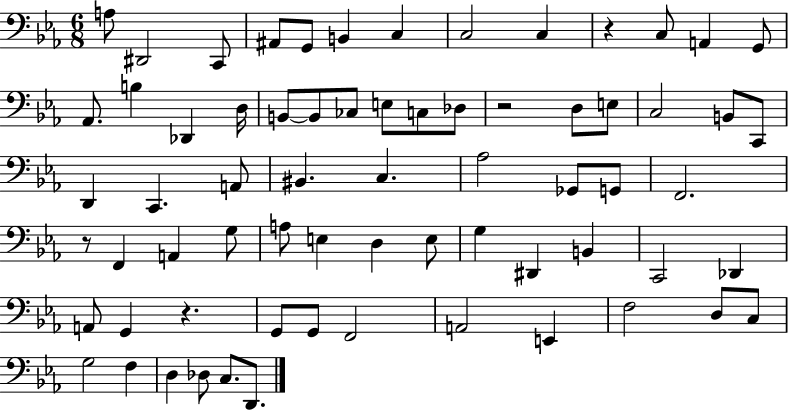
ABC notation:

X:1
T:
M:6/8
L:1/8
K:Eb clef=bass
=A, ^D,,4 C,, | ^A,, G,, =B,,2 C,2 | C,4 C,2 | z2 C, =A,,2 G,, |
A,,3/2 =B,2 _D,,2 =D,/2 | =B,,- =B,, _C, =E, =C, _D, | z4 D, =E, | C,4 =B,, C,, |
D,,2 C,,3 =A,, | ^B,,3 C,3 | A,4 _G,, =G,, | F,,6 |
z F,,2 =A,,2 G, | =A, =E,2 D,2 =E, | G,2 ^D,,2 =B,,2 | C,,4 _D,,2 |
=A,, G,,2 z3 | G,, G,, F,,4 | =A,,4 =E,,2 | F,4 D, C, |
G,4 F,2 | D,2 _D, C,3/2 =D,,3/2 |]